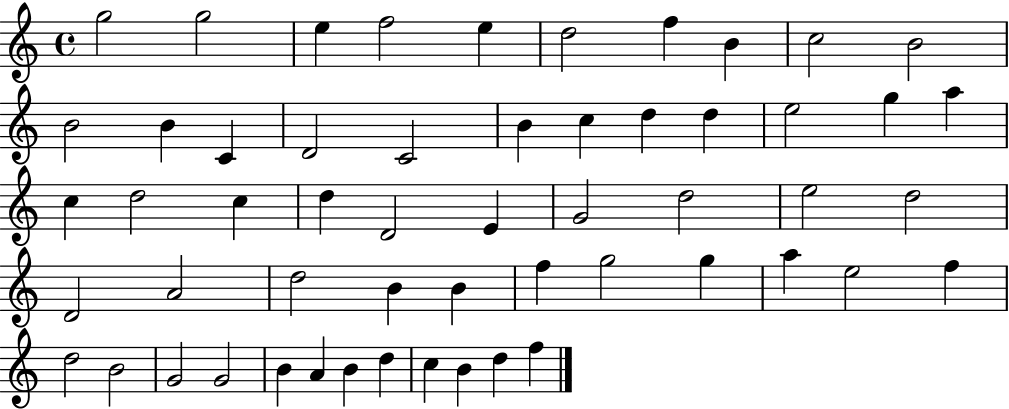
G5/h G5/h E5/q F5/h E5/q D5/h F5/q B4/q C5/h B4/h B4/h B4/q C4/q D4/h C4/h B4/q C5/q D5/q D5/q E5/h G5/q A5/q C5/q D5/h C5/q D5/q D4/h E4/q G4/h D5/h E5/h D5/h D4/h A4/h D5/h B4/q B4/q F5/q G5/h G5/q A5/q E5/h F5/q D5/h B4/h G4/h G4/h B4/q A4/q B4/q D5/q C5/q B4/q D5/q F5/q